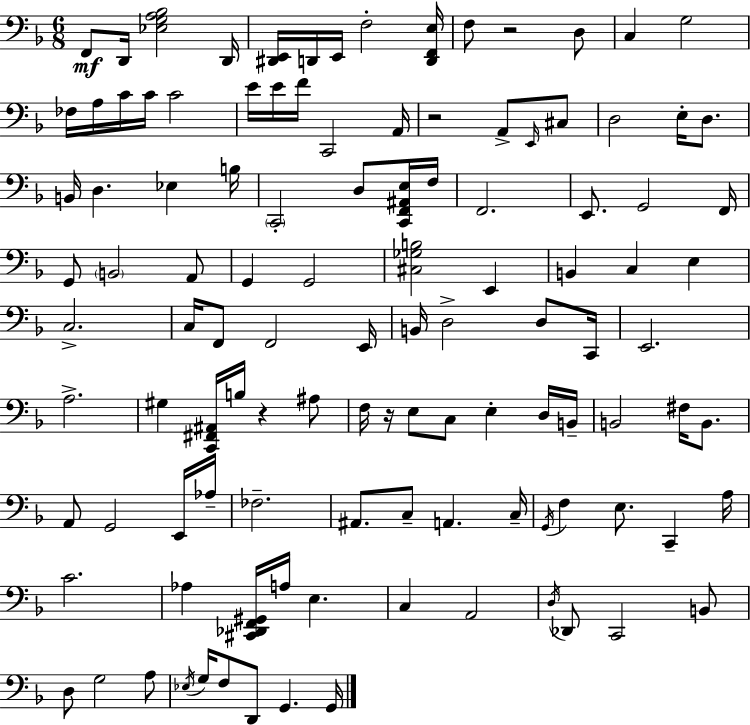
X:1
T:
M:6/8
L:1/8
K:F clef=bass
!mf!F,, D,,/2 [_E,G,A,B,]4 D,,/2 | [^D,,E,,]/2 =D,,/2 E,,/2 .F,4 [=D,,F,,E,]/2 | F, z4 D, | C,2 G,4 |
_F,/2 A,/2 C/2 C/2 C4 | E/2 E/2 F/2 C,,4 A,,/2 | z4 !accent!A,, {E,,/2} ^C, | D,4 .E,/2 D,3/2 |
=B,,/2 D,3 _E,2 =B,/2 | .C,,4 D, [C,,F,,^A,,E,]/2 F,/2 | F,,6 | E,,3/2 G,,4 F,,/2 |
G,, =B,,4 A,, | G,,2 G,,4 | [^C,_G,=B,]4 E,,2 | =B,,2 C,2 E,2 |
!accent!C,6 | C,/2 F,, F,,4 E,,/2 | =B,,/2 !accent!D,4 D, C,,/2 | E,,6 |
!accent!A,6 | ^G,2 [C,,^F,,^A,,]/2 =B,/2 z2 ^A, | F,/2 z/2 E, C, .E,2 D,/2 !tenuto!=B,,/2 | =B,,4 ^F,/2 =B,,3/2 |
A,, G,,4 E,,/2 !tenuto!_A,/2 | !tenuto!_F,6 | ^A,,3/2 !tenuto!C, =A,,3 !tenuto!C,/2 | {/G,,/2} F,2 E,3/2 !tenuto!C,,2 A,/2 |
C6 | _A,2 [^C,,_D,,F,,^G,,]/2 =A,/2 E,3 | C,2 A,,4 | {/D,/2} _D,, C,,4 =B,, |
D, G,4 A, | {/_E,/2} G,/2 F, D,, G,,3 G,,/2 |]